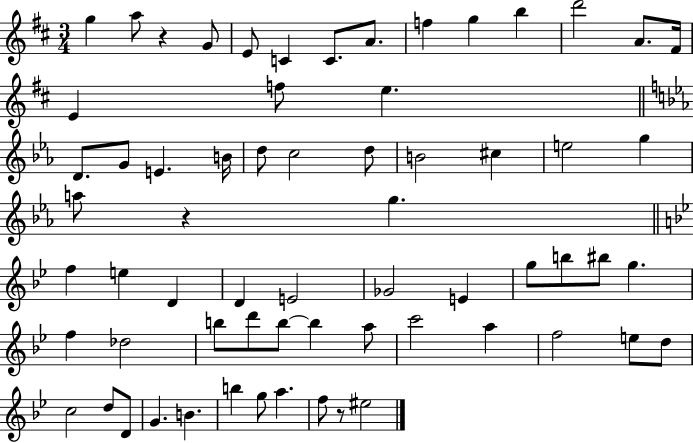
G5/q A5/e R/q G4/e E4/e C4/q C4/e. A4/e. F5/q G5/q B5/q D6/h A4/e. F#4/s E4/q F5/e E5/q. D4/e. G4/e E4/q. B4/s D5/e C5/h D5/e B4/h C#5/q E5/h G5/q A5/e R/q G5/q. F5/q E5/q D4/q D4/q E4/h Gb4/h E4/q G5/e B5/e B#5/e G5/q. F5/q Db5/h B5/e D6/e B5/e B5/q A5/e C6/h A5/q F5/h E5/e D5/e C5/h D5/e D4/e G4/q. B4/q. B5/q G5/e A5/q. F5/e R/e E#5/h